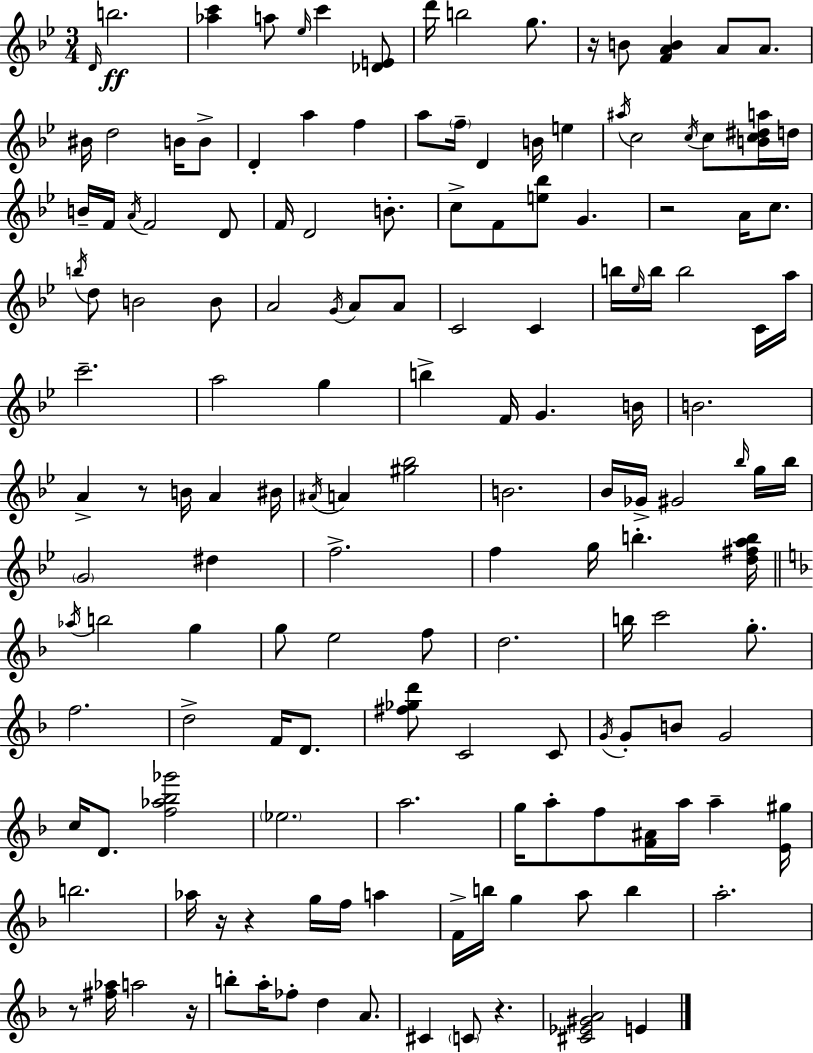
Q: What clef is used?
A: treble